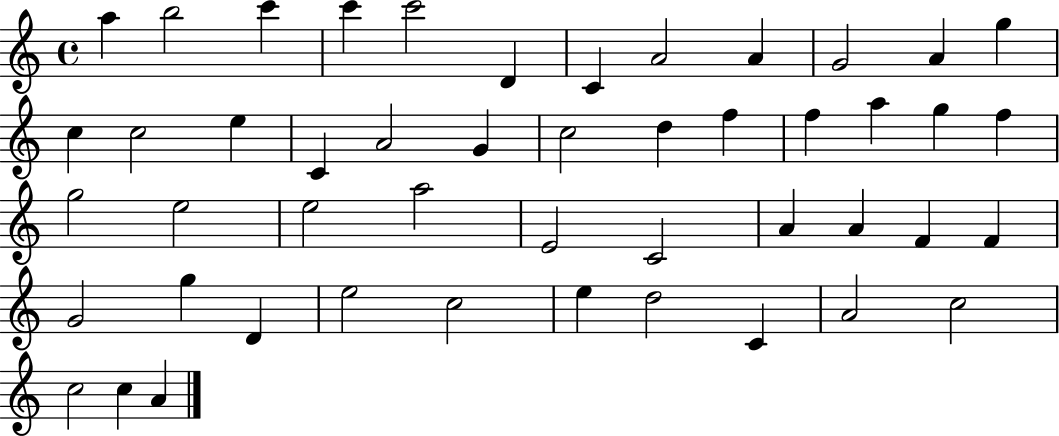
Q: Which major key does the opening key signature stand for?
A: C major